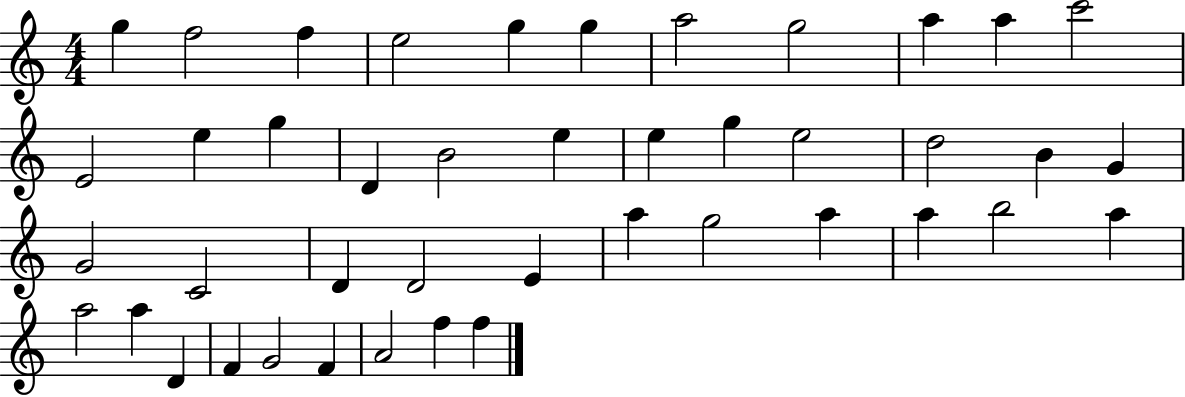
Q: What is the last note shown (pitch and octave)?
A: F5